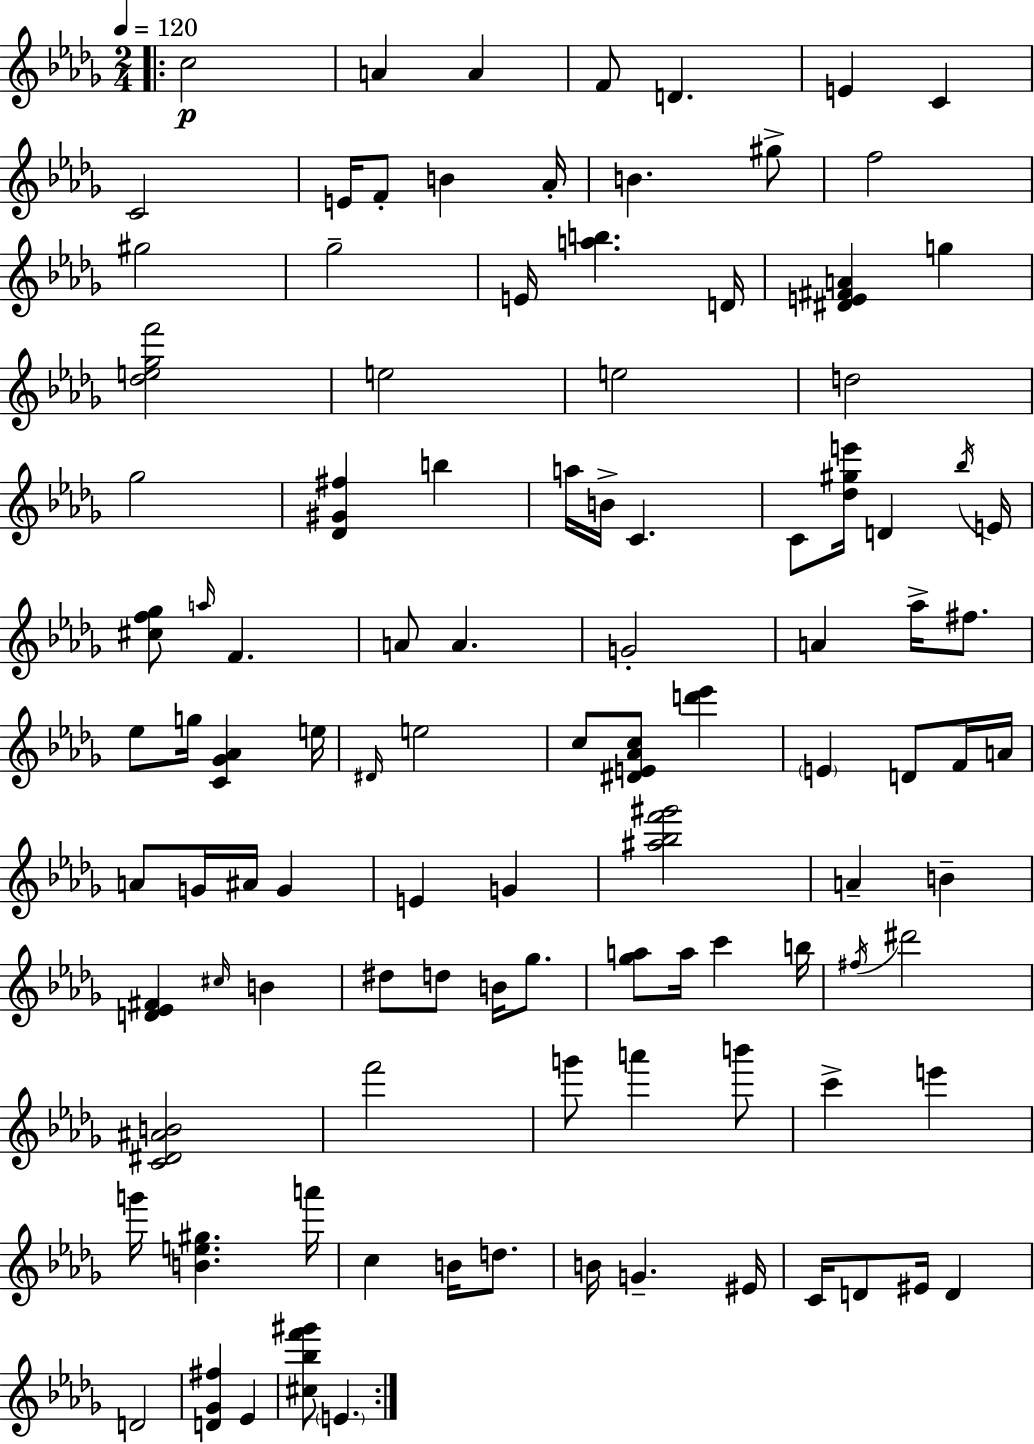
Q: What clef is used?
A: treble